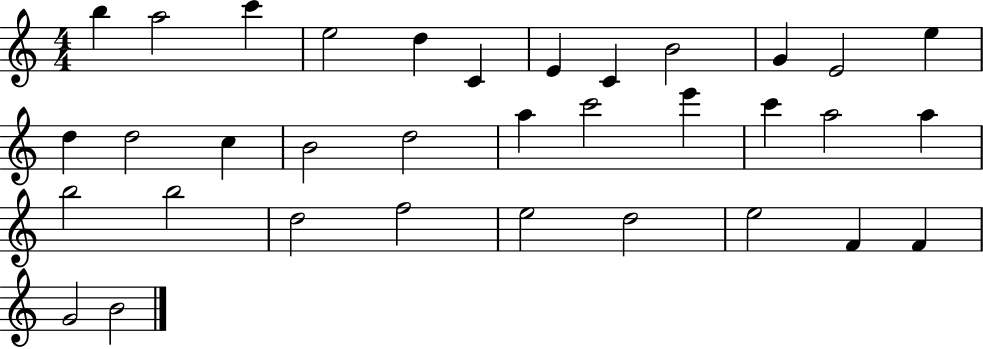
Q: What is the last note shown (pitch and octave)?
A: B4